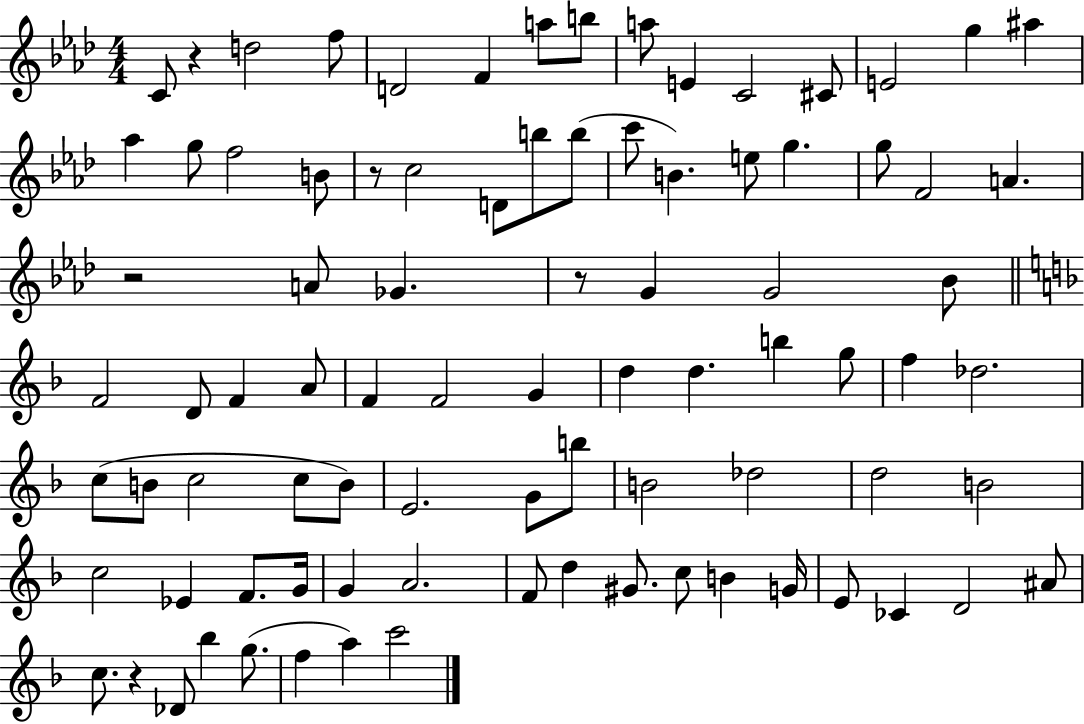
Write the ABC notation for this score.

X:1
T:
M:4/4
L:1/8
K:Ab
C z2 =d4 f | =D4 F2 =a =b | =a =E2 C4 ^C | =E4 g2 ^a2 |
a2 g f4 =B | z c4 =D =b (=b | c' =B3) =e g3 | g F4 =A3 |
z4 =A _G3 | z G2 G4 B ||
K:F
F4 D F2 A | F2 F4 G2 | d2 d3 =b2 g | f2 _d6 |
(c =B c4 c =B) | E6 G =b | =B4 _d4 | d4 =B4 |
c4 _E2 F3/2 G/2 | G2 A6 | F d2 ^G3/2 c =B2 =G/2 | E _C2 D4 ^A |
c3/2 z2 _D b2 (g3/2 | f2 a2) c'4 |]